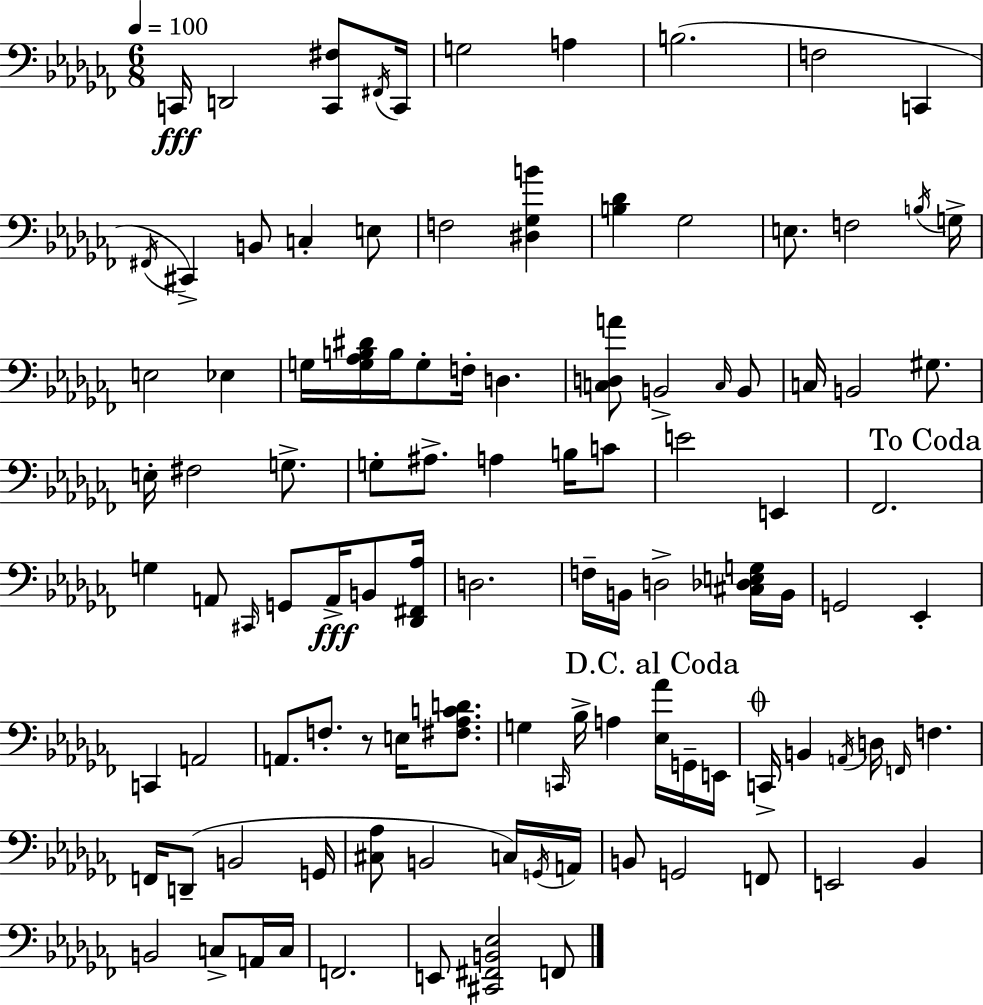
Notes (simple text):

C2/s D2/h [C2,F#3]/e {F#2/s} C2/s G3/h A3/q B3/h. F3/h C2/q {F#2/s} C#2/q B2/e C3/q E3/e F3/h [D#3,Gb3,B4]/q [B3,Db4]/q Gb3/h E3/e. F3/h {B3/s} G3/s E3/h Eb3/q G3/s [G3,Ab3,B3,D#4]/s B3/s G3/e F3/s D3/q. [C3,D3,A4]/e B2/h {C3/s} B2/e C3/s B2/h G#3/e. E3/s F#3/h G3/e. G3/e A#3/e. A3/q B3/s C4/e E4/h E2/q Fb2/h. G3/q A2/e {C#2/s} G2/e A2/s B2/e [Db2,F#2,Ab3]/s D3/h. F3/s B2/s D3/h [C#3,Db3,E3,G3]/s B2/s G2/h Eb2/q C2/q A2/h A2/e. F3/e. R/e E3/s [F#3,Ab3,C4,D4]/e. G3/q {C2/s} Bb3/s A3/q [Eb3,Ab4]/s G2/s E2/s C2/s B2/q {A2/s} D3/s {F2/s} F3/q. F2/s D2/e B2/h G2/s [C#3,Ab3]/e B2/h C3/s {G2/s} A2/s B2/e G2/h F2/e E2/h Bb2/q B2/h C3/e A2/s C3/s F2/h. E2/e [C#2,F#2,B2,Eb3]/h F2/e